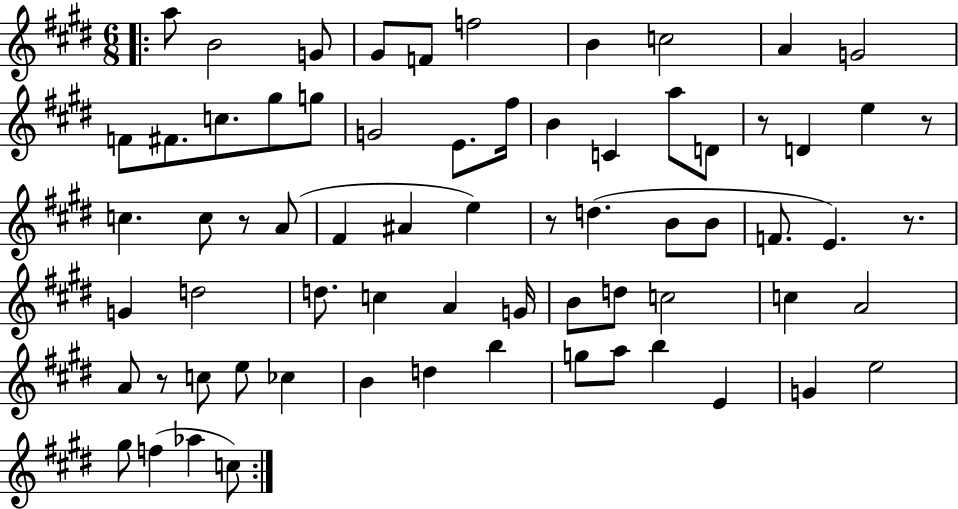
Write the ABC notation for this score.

X:1
T:
M:6/8
L:1/8
K:E
|: a B4 =G | G =F =f4 | B2 =c4 | A2 =G4 |
=F ^F3/2 =c3/2 g =g | =G4 E3/2 f/2 | B2 =C2 a =D | z =D2 e2 z |
=c3 =c z (A | F2 ^A2 e2) | z (=d3 B B | =F3/2 E3) z3/2 |
=G2 =d4 | =d3/2 =c2 A2 =G/2 | B =d =c4 | =c2 A4 |
A z =c e _c2 | B2 =d2 b2 | =g a b2 E2 | =G2 e4 |
g (=f2 _a2 =c) :|